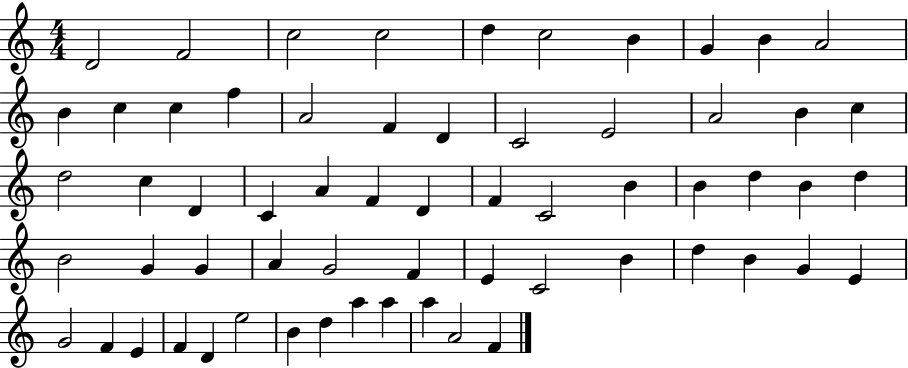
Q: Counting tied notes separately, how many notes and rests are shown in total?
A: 62